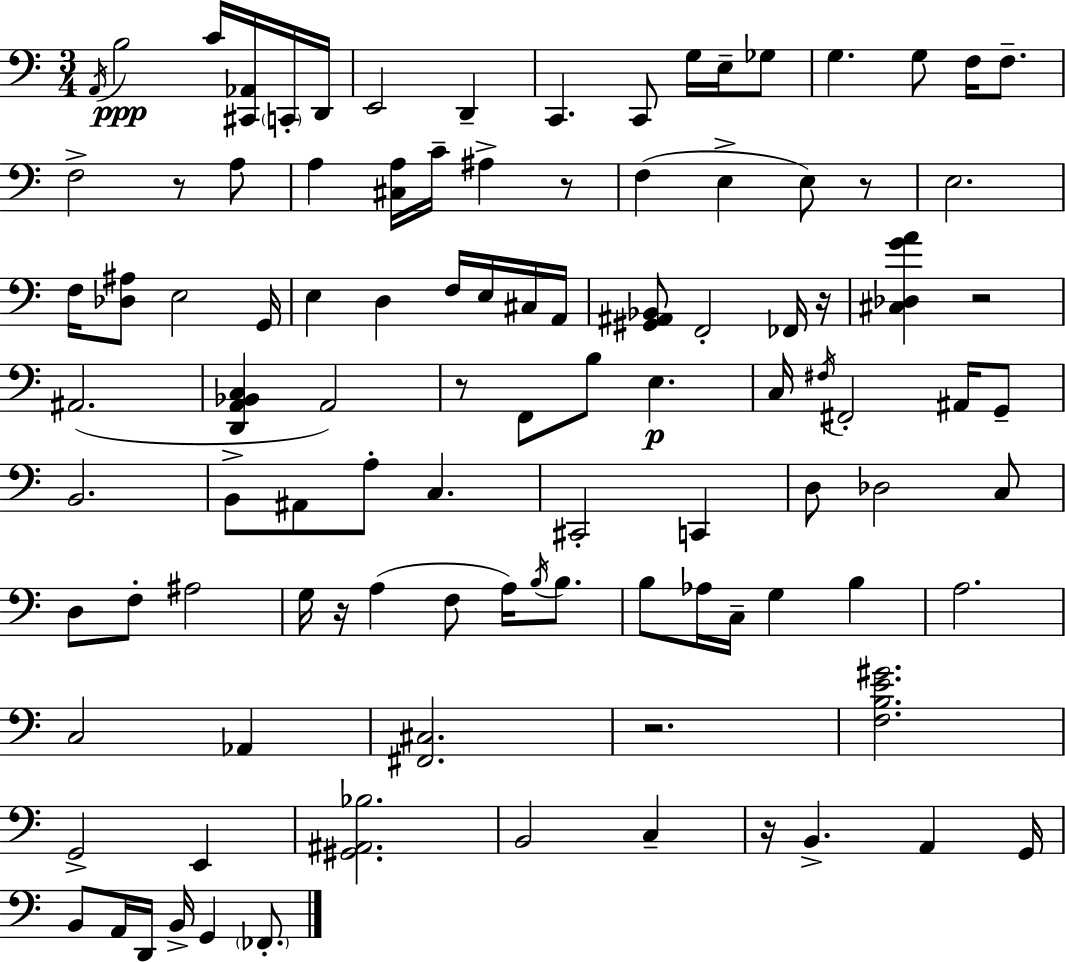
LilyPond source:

{
  \clef bass
  \numericTimeSignature
  \time 3/4
  \key a \minor
  \acciaccatura { a,16 }\ppp b2 c'16 <cis, aes,>16 \parenthesize c,16-. d,16 | e,2 d,4-- | c,4. c,8 g16 e16-- ges8 | g4. g8 f16 f8.-- | \break f2-> r8 a8 | a4 <cis a>16 c'16-- ais4-> r8 | f4( e4-> e8) r8 | e2. | \break f16 <des ais>8 e2 g,16 | e4 d4 f16 e16 cis16 a,16 | <gis, ais, bes,>8 f,2-. fes,16 r16 | <cis des g' a'>4 r2 | \break ais,2.( | <d, a, bes, c>4 a,2) | r8 f,8 b8 e4.\p | c16 \acciaccatura { fis16 } fis,2-. ais,16 g,8-- | \break b,2. | b,8-> ais,8 a8-. c4. | cis,2-. c,4 | d8 des2 c8 | \break d8 f8-. ais2 | g16 r16 a4( f8 a16) \acciaccatura { b16 } b8. | b8 aes16 c16-- g4 b4 | a2. | \break c2 aes,4 | <fis, cis>2. | r2. | <f b e' gis'>2. | \break g,2-> e,4 | <gis, ais, bes>2. | b,2 c4-- | r16 b,4.-> a,4 g,16 | \break b,8 a,16 d,16 b,16-> g,4 \parenthesize fes,8.-. | \bar "|."
}